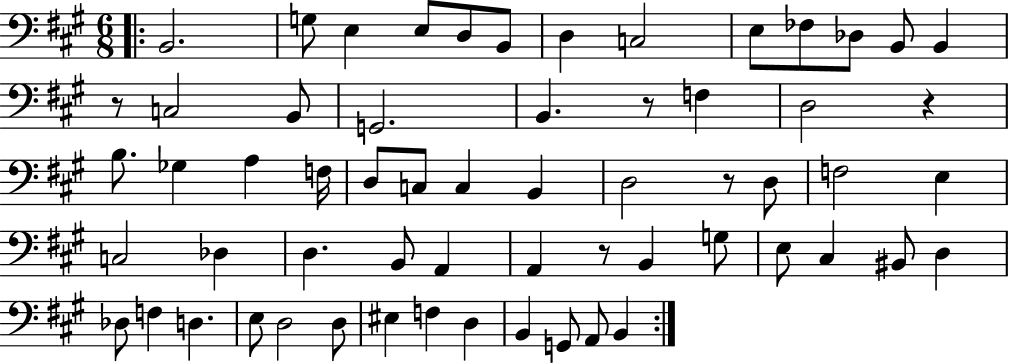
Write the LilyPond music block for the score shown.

{
  \clef bass
  \numericTimeSignature
  \time 6/8
  \key a \major
  \repeat volta 2 { \bar ".|:" b,2. | g8 e4 e8 d8 b,8 | d4 c2 | e8 fes8 des8 b,8 b,4 | \break r8 c2 b,8 | g,2. | b,4. r8 f4 | d2 r4 | \break b8. ges4 a4 f16 | d8 c8 c4 b,4 | d2 r8 d8 | f2 e4 | \break c2 des4 | d4. b,8 a,4 | a,4 r8 b,4 g8 | e8 cis4 bis,8 d4 | \break des8 f4 d4. | e8 d2 d8 | eis4 f4 d4 | b,4 g,8 a,8 b,4 | \break }
}